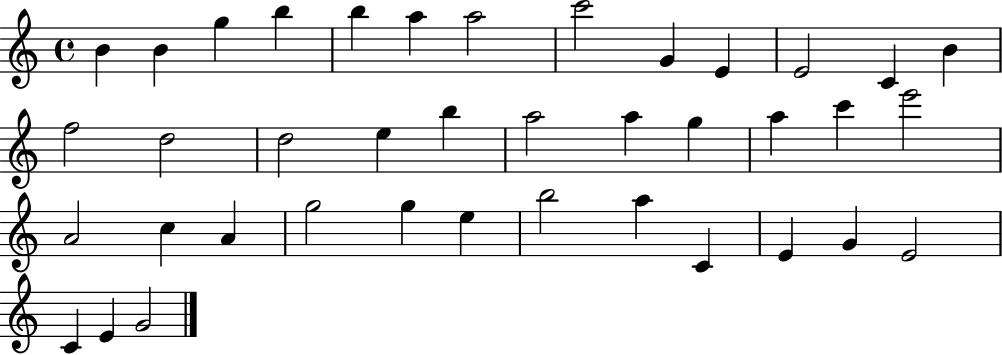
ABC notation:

X:1
T:
M:C
L:1/8
K:C
B2 B2 g2 b2 | b2 a2 a4 | c'4 G2 E2 | E4 C2 B2 |
f4 d4 | d4 e2 b2 | a4 a2 g2 | a2 c'2 e'4 |
A4 c2 A2 | g4 g2 e2 | b4 a2 C2 | E2 G2 E4 |
C2 E2 G4 |]